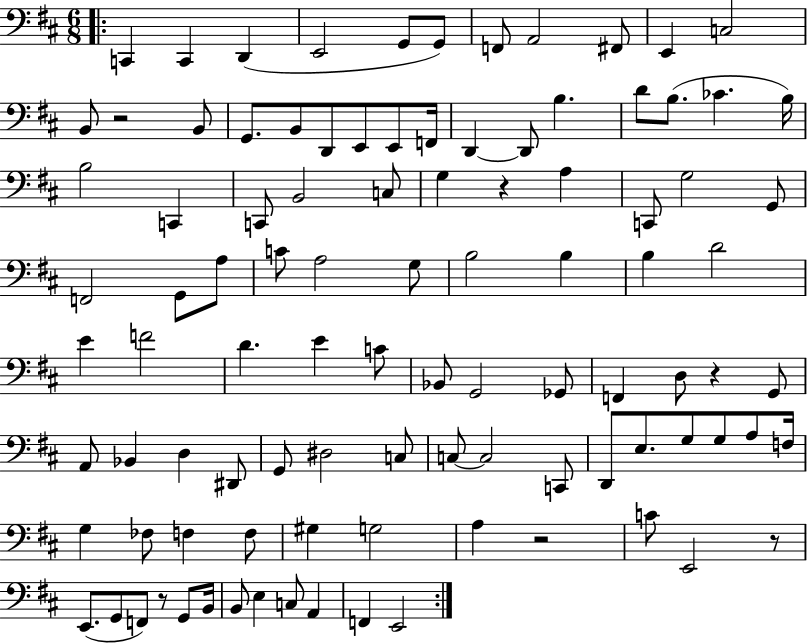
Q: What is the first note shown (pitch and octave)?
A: C2